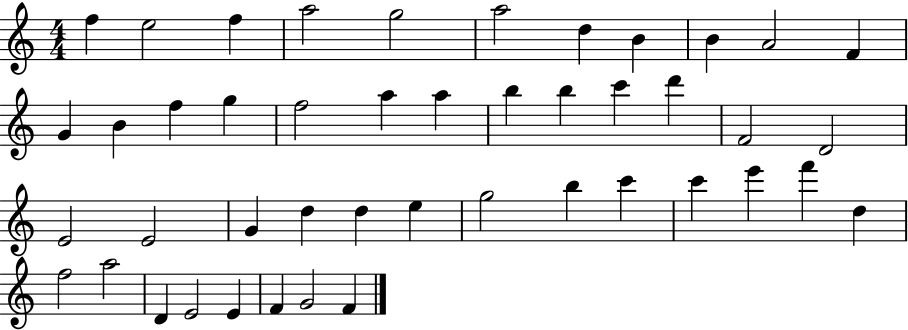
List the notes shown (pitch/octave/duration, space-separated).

F5/q E5/h F5/q A5/h G5/h A5/h D5/q B4/q B4/q A4/h F4/q G4/q B4/q F5/q G5/q F5/h A5/q A5/q B5/q B5/q C6/q D6/q F4/h D4/h E4/h E4/h G4/q D5/q D5/q E5/q G5/h B5/q C6/q C6/q E6/q F6/q D5/q F5/h A5/h D4/q E4/h E4/q F4/q G4/h F4/q